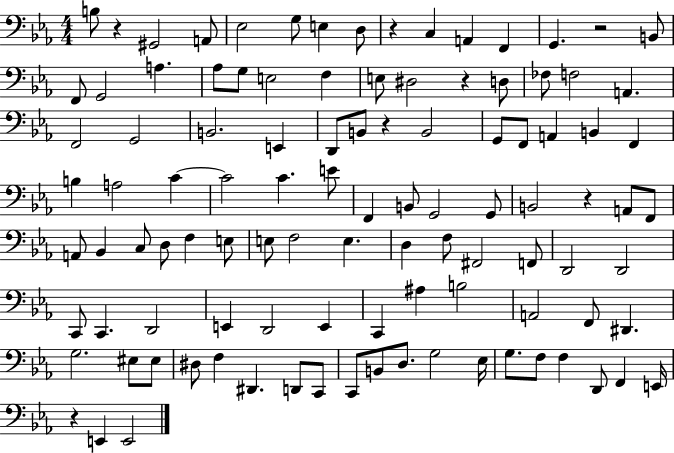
{
  \clef bass
  \numericTimeSignature
  \time 4/4
  \key ees \major
  b8 r4 gis,2 a,8 | ees2 g8 e4 d8 | r4 c4 a,4 f,4 | g,4. r2 b,8 | \break f,8 g,2 a4. | aes8 g8 e2 f4 | e8 dis2 r4 d8 | fes8 f2 a,4. | \break f,2 g,2 | b,2. e,4 | d,8 b,8 r4 b,2 | g,8 f,8 a,4 b,4 f,4 | \break b4 a2 c'4~ | c'2 c'4. e'8 | f,4 b,8 g,2 g,8 | b,2 r4 a,8 f,8 | \break a,8 bes,4 c8 d8 f4 e8 | e8 f2 e4. | d4 f8 fis,2 f,8 | d,2 d,2 | \break c,8 c,4. d,2 | e,4 d,2 e,4 | c,4 ais4 b2 | a,2 f,8 dis,4. | \break g2. eis8 eis8 | dis8 f4 dis,4. d,8 c,8 | c,8 b,8 d8. g2 ees16 | g8. f8 f4 d,8 f,4 e,16 | \break r4 e,4 e,2 | \bar "|."
}